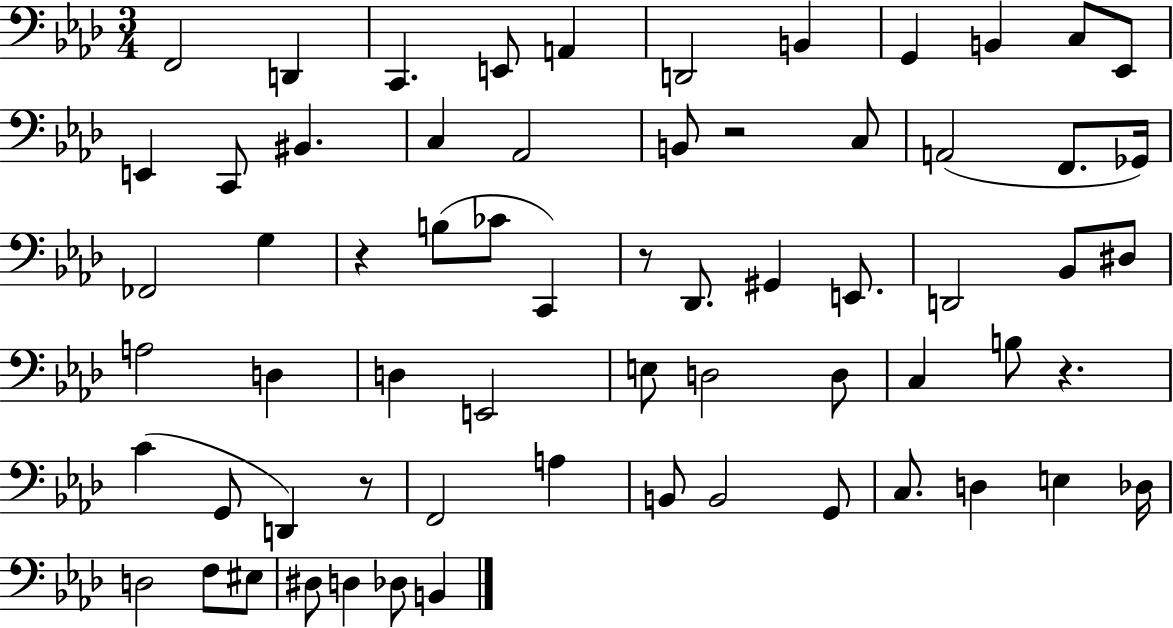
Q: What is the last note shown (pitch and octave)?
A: B2